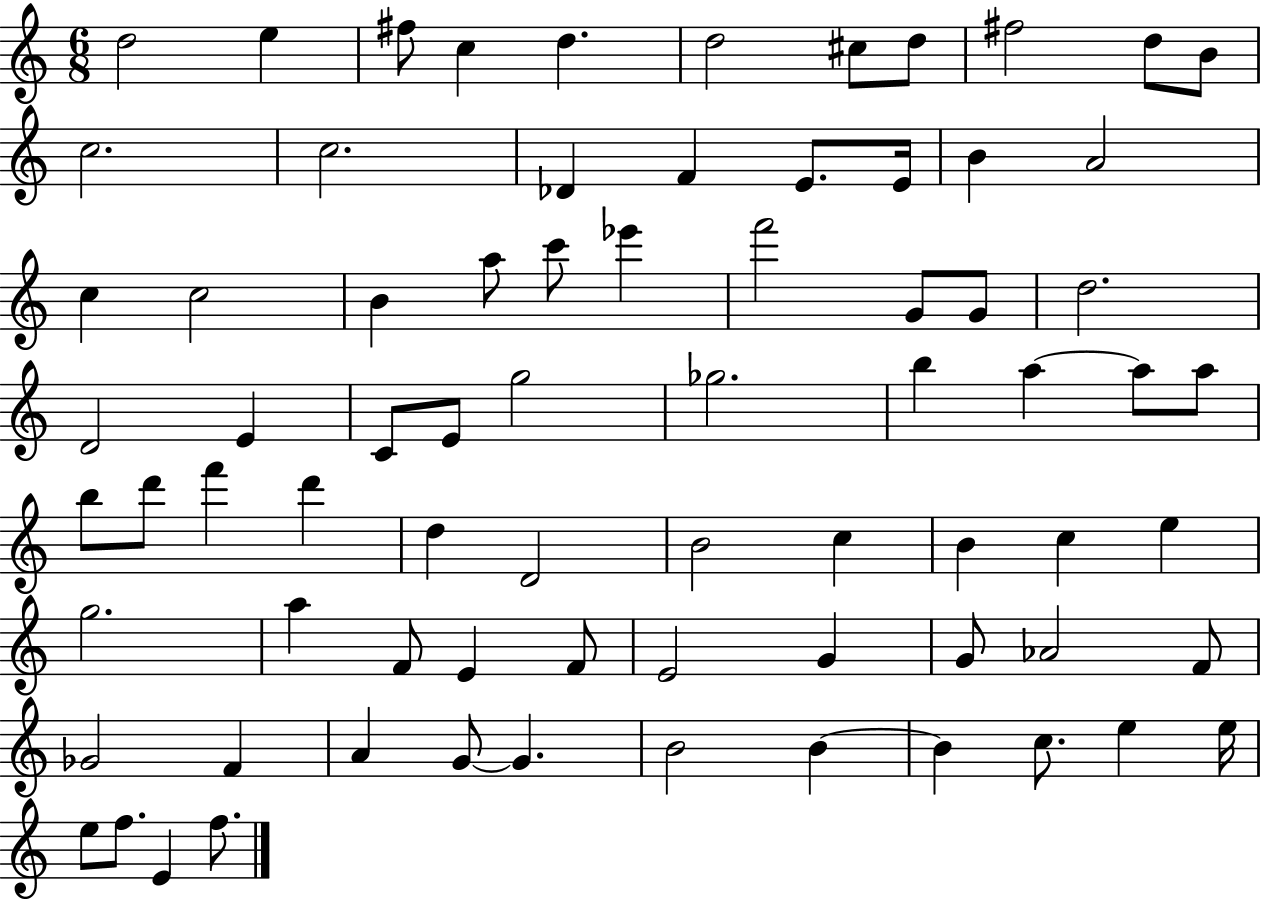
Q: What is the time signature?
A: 6/8